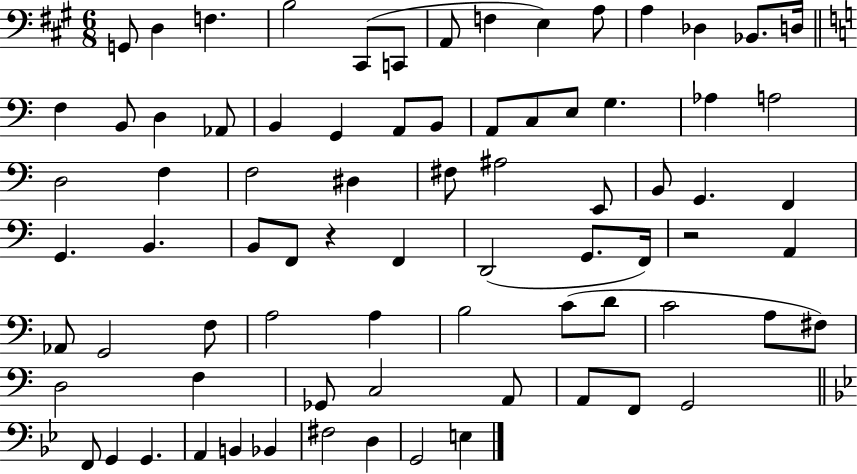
{
  \clef bass
  \numericTimeSignature
  \time 6/8
  \key a \major
  g,8 d4 f4. | b2 cis,8( c,8 | a,8 f4 e4) a8 | a4 des4 bes,8. d16 | \break \bar "||" \break \key c \major f4 b,8 d4 aes,8 | b,4 g,4 a,8 b,8 | a,8 c8 e8 g4. | aes4 a2 | \break d2 f4 | f2 dis4 | fis8 ais2 e,8 | b,8 g,4. f,4 | \break g,4. b,4. | b,8 f,8 r4 f,4 | d,2( g,8. f,16) | r2 a,4 | \break aes,8 g,2 f8 | a2 a4 | b2 c'8( d'8 | c'2 a8 fis8) | \break d2 f4 | ges,8 c2 a,8 | a,8 f,8 g,2 | \bar "||" \break \key g \minor f,8 g,4 g,4. | a,4 b,4 bes,4 | fis2 d4 | g,2 e4 | \break \bar "|."
}